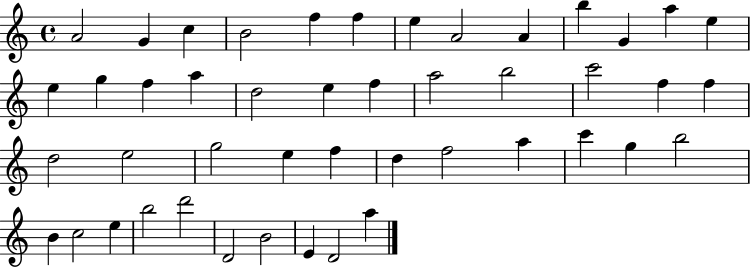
X:1
T:
M:C
L:1/8
K:C
A4 G2 c2 | B4 f2 f2 | e2 A4 A2 | b2 G2 a2 e2 |
e2 g2 f2 a2 | d4 e2 f2 | a4 b4 | c'4 f2 f2 |
d4 e4 | g4 e2 f2 | d2 f4 a2 | c'2 g2 b4 |
B2 c4 e2 | b4 d'4 | D4 B4 | E2 D4 a2 |]